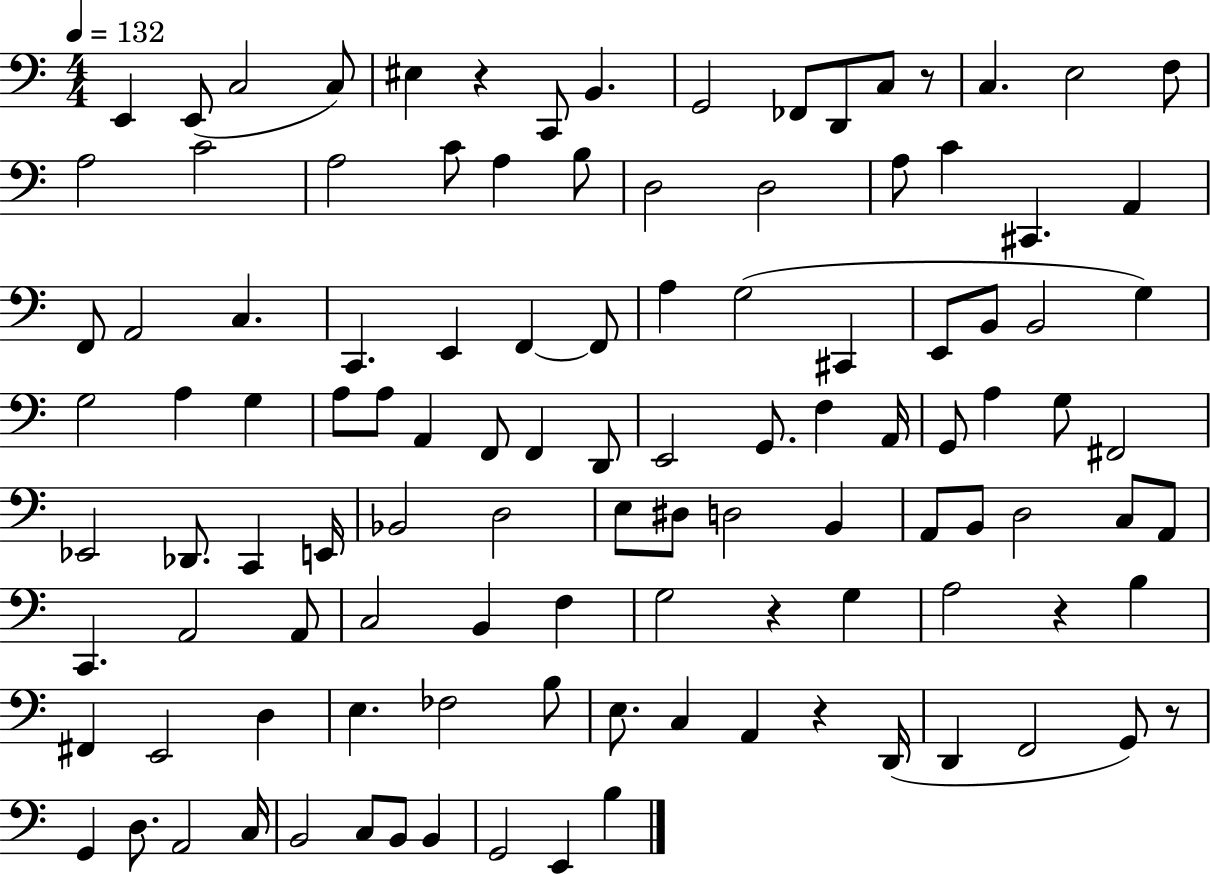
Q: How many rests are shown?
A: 6